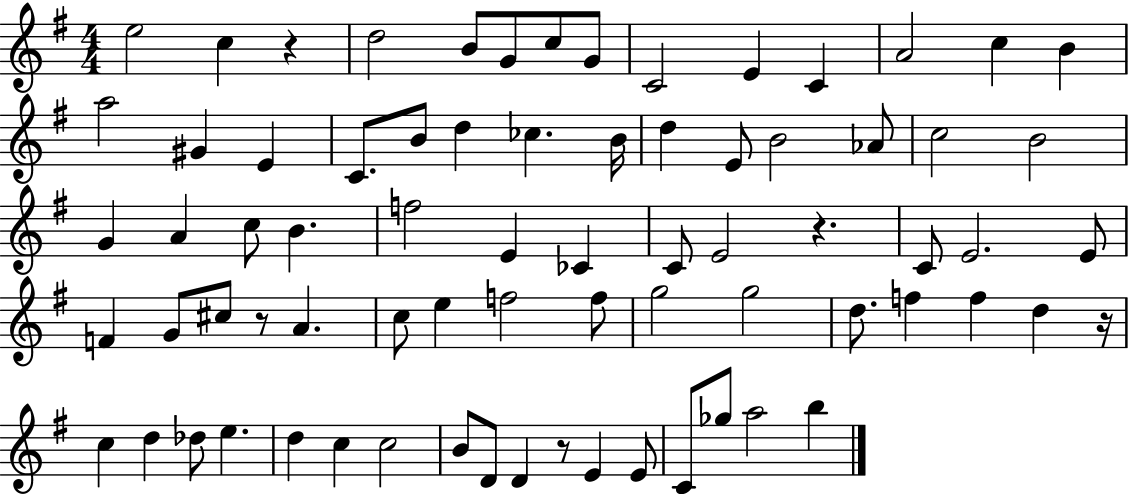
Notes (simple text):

E5/h C5/q R/q D5/h B4/e G4/e C5/e G4/e C4/h E4/q C4/q A4/h C5/q B4/q A5/h G#4/q E4/q C4/e. B4/e D5/q Cb5/q. B4/s D5/q E4/e B4/h Ab4/e C5/h B4/h G4/q A4/q C5/e B4/q. F5/h E4/q Cb4/q C4/e E4/h R/q. C4/e E4/h. E4/e F4/q G4/e C#5/e R/e A4/q. C5/e E5/q F5/h F5/e G5/h G5/h D5/e. F5/q F5/q D5/q R/s C5/q D5/q Db5/e E5/q. D5/q C5/q C5/h B4/e D4/e D4/q R/e E4/q E4/e C4/e Gb5/e A5/h B5/q